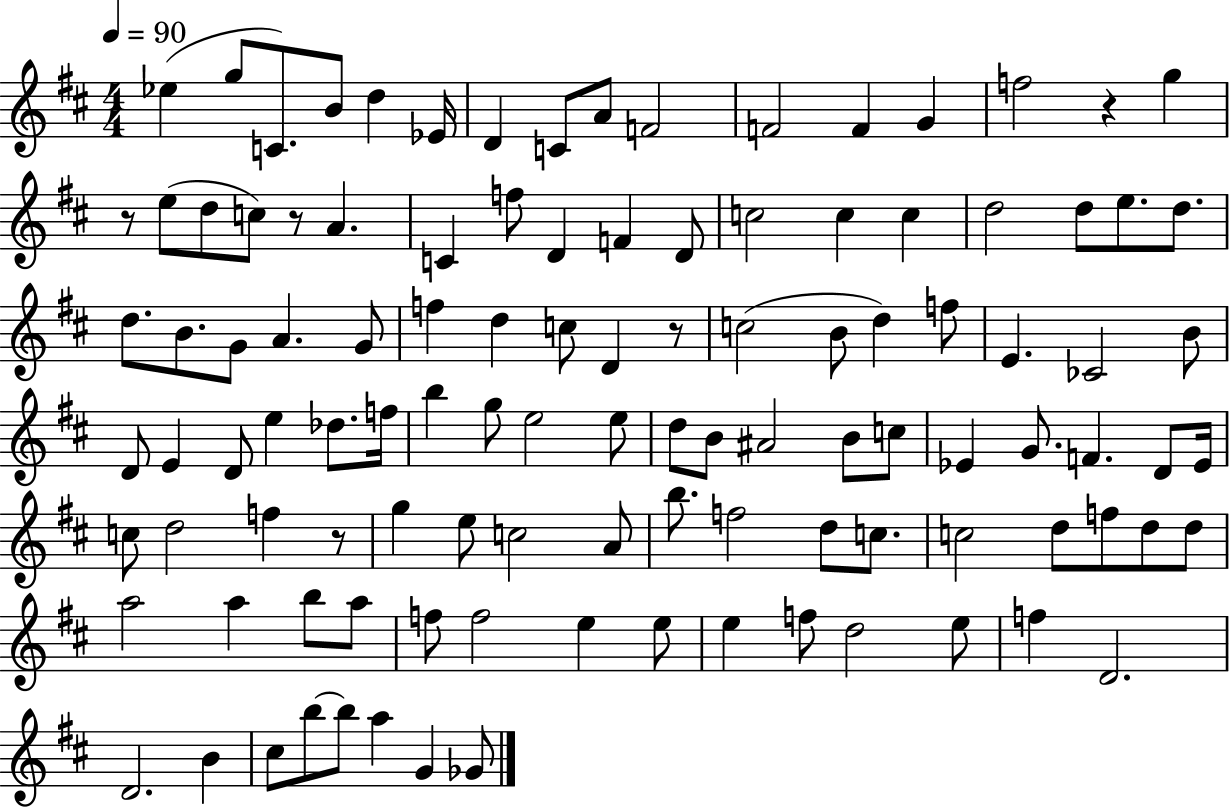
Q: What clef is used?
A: treble